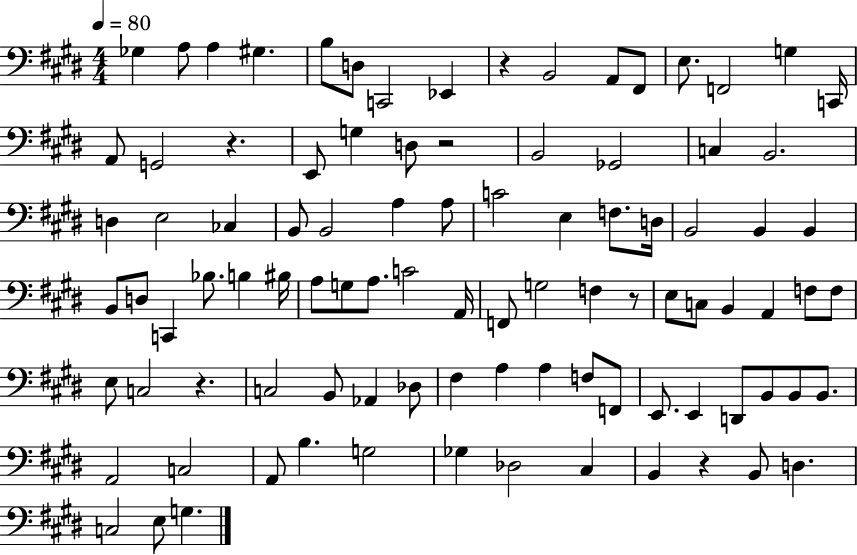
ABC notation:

X:1
T:
M:4/4
L:1/8
Q:1/4=80
K:E clef=bass
_G,2 A, A,2 ^G,3 | B, =D, =C,,4 _E,,2 | z2 B,,4 A,, F,, | E,3/2 =F,,4 =G,2 =C,,/2 |
A,, =G,,4 z3 | E,, =G,2 =D, z4 | B,,4 _G,,4 | =C,2 B,,6 |
=D,2 E,4 _C,2 | B,, B,,4 A,2 A, | =C4 E,2 =F,3/2 =D,/2 | B,,4 B,,2 B,,2 |
B,, =D, =C,,2 _B,3/2 =B,2 ^B,/2 | A, =G, A,3/2 =C4 A,,/2 | =F,, =G,4 =F,2 z | E, =C, B,,2 A,,2 =F, =F, |
E, =C,4 z3 | =C,4 B,, _A,,2 _D, | F,2 A,2 A,2 =F, =F,, | E,,3/2 E,,2 =D,, B,, B,, B,,3/2 |
A,,4 =C,4 | A,, B,3 =G,4 | _G,2 _D,4 C,2 | B,,2 z2 B,, =D,3 |
=C,4 E, =G,3 |]